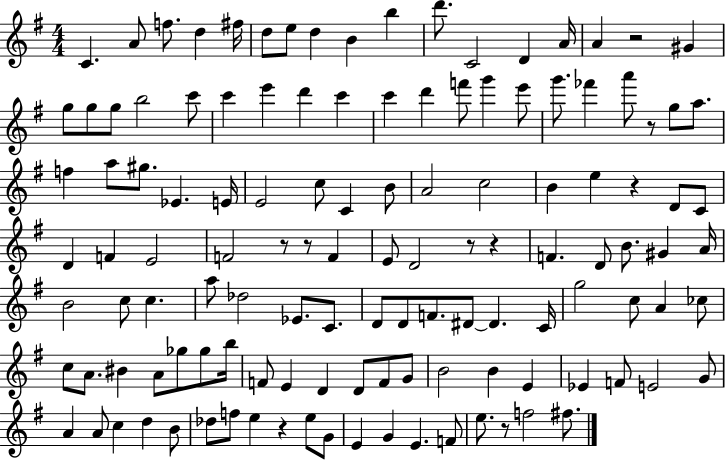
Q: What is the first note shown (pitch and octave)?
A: C4